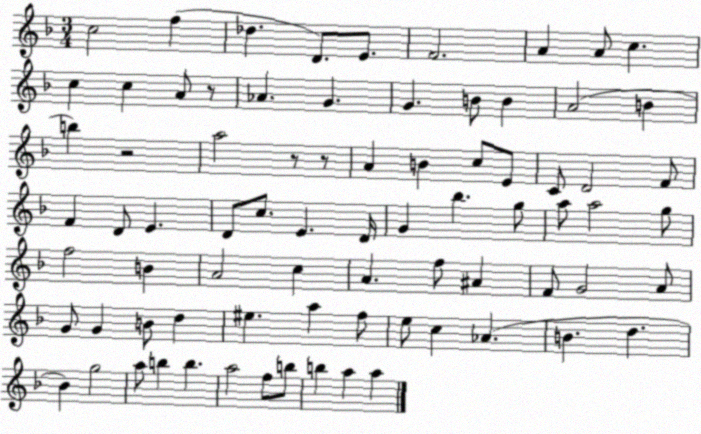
X:1
T:
M:3/4
L:1/8
K:F
c4 (f2 | _d3 =D3/2) E3/2 | F6 | A2 A c3 |
c2 c2 A z | _A3 G3 | G3 =B =B2 | (A4 =B2 |
=b2) z4 | a4 z z | A2 =B2 c E | C D4 F |
F2 D E3 | D c3/2 E3 D/2 | G2 b3 g | a a4 g |
f4 =B2 | A4 c2 | A3 f ^A2 | F G4 A |
G G2 =B d2 | ^e3 a2 f | e c2 (_A3 | =B3 d3 |
B2) g4 | a =b2 =b3 | a4 f =b | =b2 a2 a2 |]